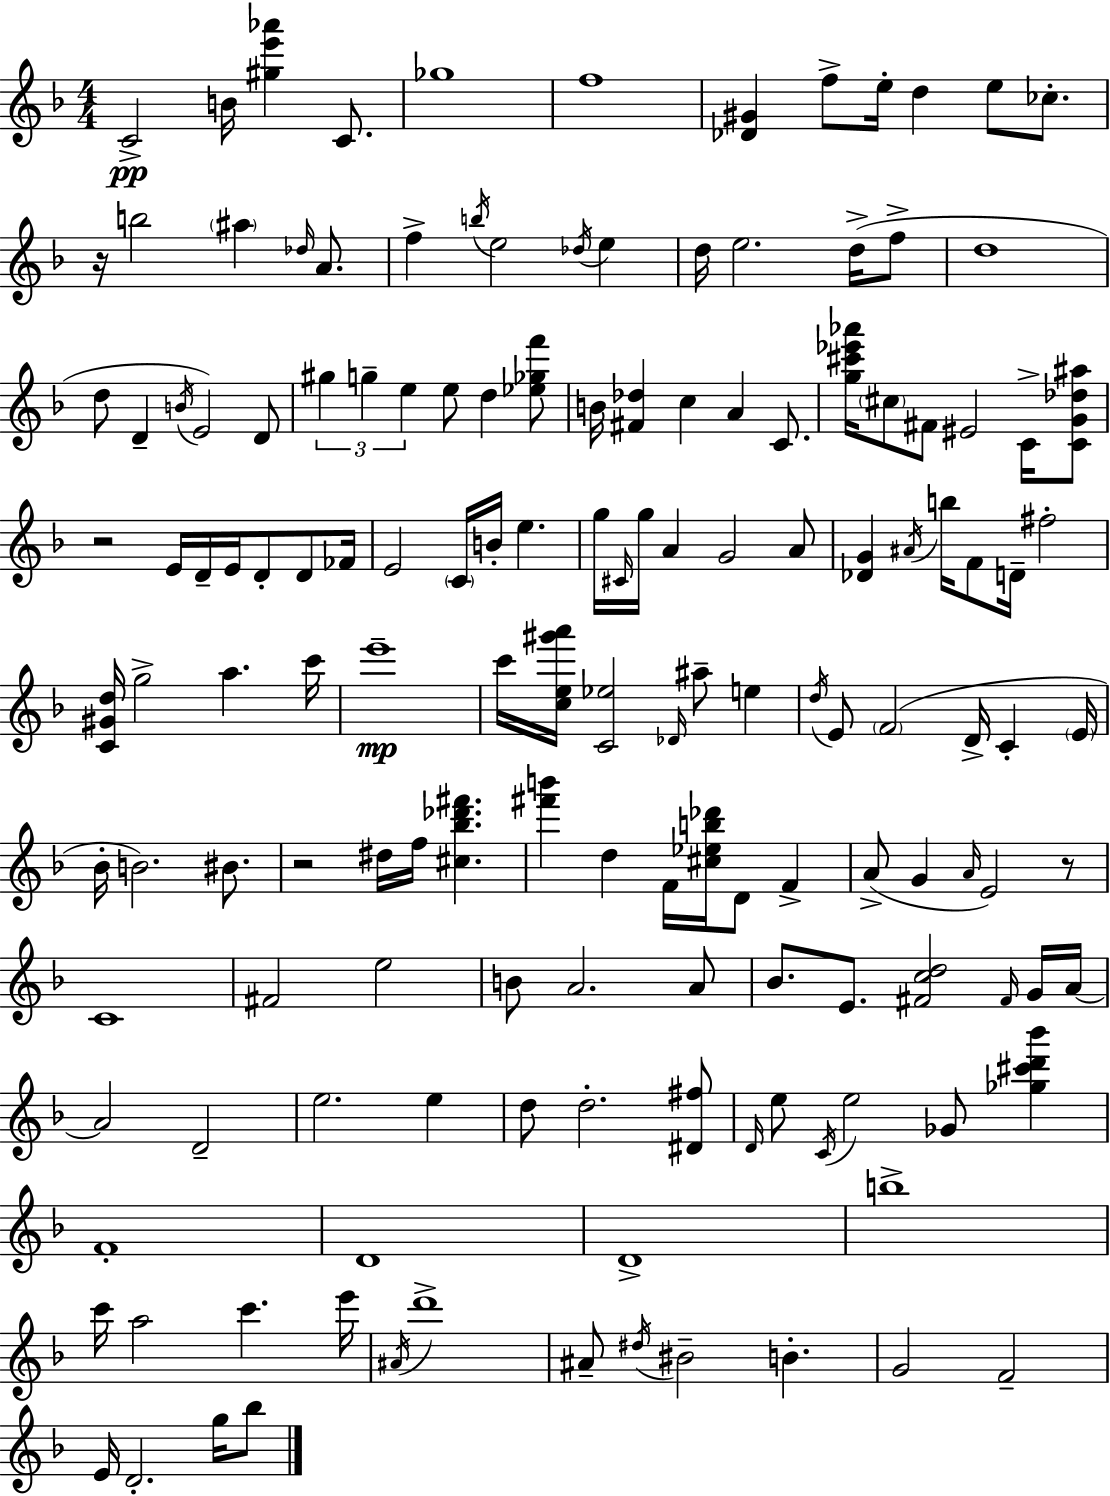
C4/h B4/s [G#5,E6,Ab6]/q C4/e. Gb5/w F5/w [Db4,G#4]/q F5/e E5/s D5/q E5/e Cb5/e. R/s B5/h A#5/q {Db5/s} A4/e. F5/q {B5/s} E5/h {Db5/s} E5/q D5/s E5/h. D5/s F5/e D5/w D5/e D4/q {B4/s} E4/h D4/e 3(G#5/q G5/q E5/q) E5/e D5/q [Eb5,Gb5,F6]/e B4/s [F#4,Db5]/q C5/q A4/q C4/e. [G5,C#6,Eb6,Ab6]/s C#5/e F#4/e E#4/h C4/s [C4,G4,Db5,A#5]/e R/h E4/s D4/s E4/s D4/e D4/e Fb4/s E4/h C4/s B4/s E5/q. G5/s {C#4/s} G5/s A4/q G4/h A4/e [Db4,G4]/q {A#4/s} B5/s F4/e D4/s F#5/h [C4,G#4,D5]/s G5/h A5/q. C6/s E6/w C6/s [C5,E5,G#6,A6]/s [C4,Eb5]/h {Db4/s} A#5/e E5/q {D5/s} E4/e F4/h D4/s C4/q E4/s Bb4/s B4/h. B#4/e. R/h D#5/s F5/s [C#5,Bb5,Db6,F#6]/q. [F#6,B6]/q D5/q F4/s [C#5,Eb5,B5,Db6]/s D4/e F4/q A4/e G4/q {A4/s} E4/h R/e C4/w F#4/h E5/h B4/e A4/h. A4/e Bb4/e. E4/e. [F#4,C5,D5]/h {F#4/s} G4/s A4/s A4/h D4/h E5/h. E5/q D5/e D5/h. [D#4,F#5]/e {D4/s} E5/e {C4/s} E5/h Gb4/e [Gb5,C#6,D6,Bb6]/q F4/w D4/w D4/w B5/w C6/s A5/h C6/q. E6/s {A#4/s} D6/w A#4/e {D#5/s} B#4/h B4/q. G4/h F4/h E4/s D4/h. G5/s Bb5/e